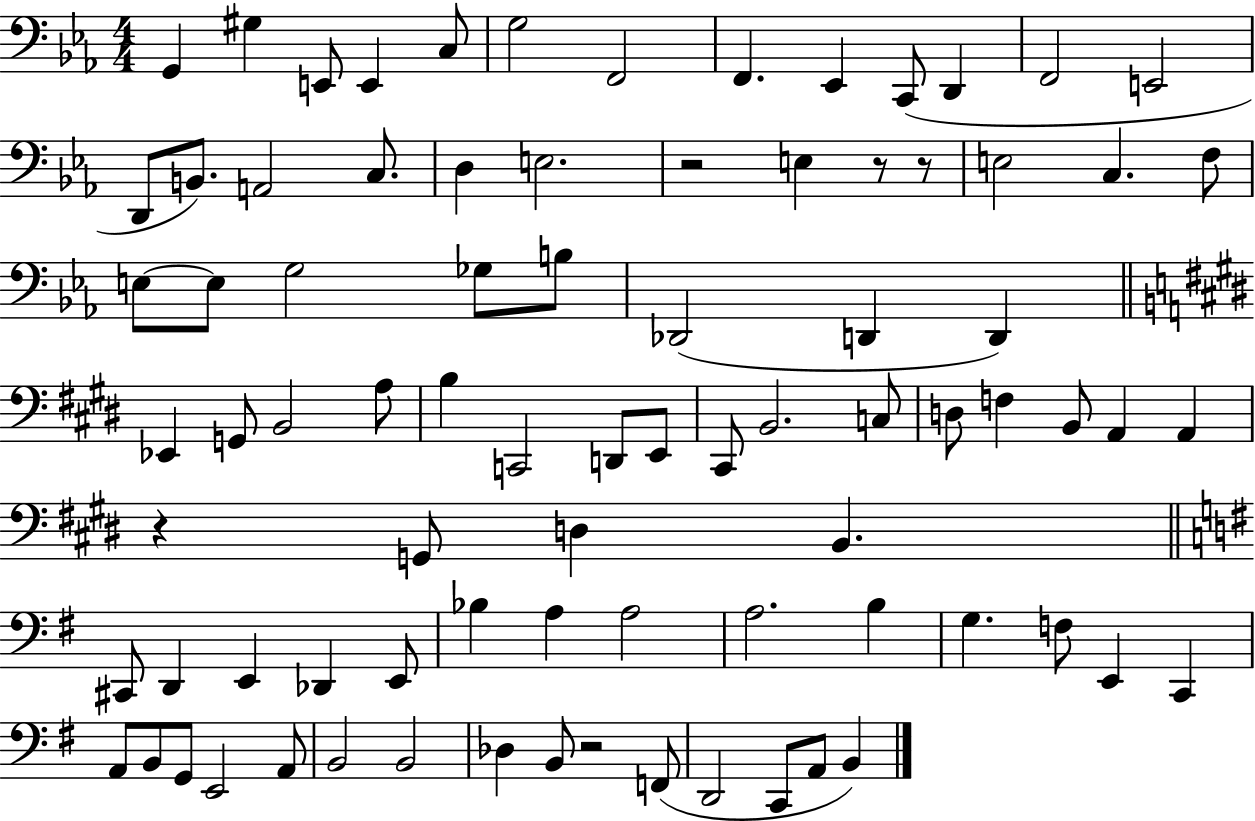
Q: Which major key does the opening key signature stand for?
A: Eb major